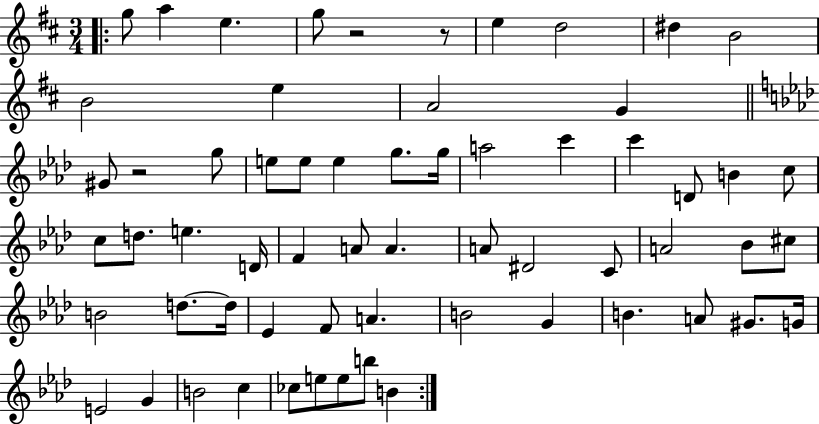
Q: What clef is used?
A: treble